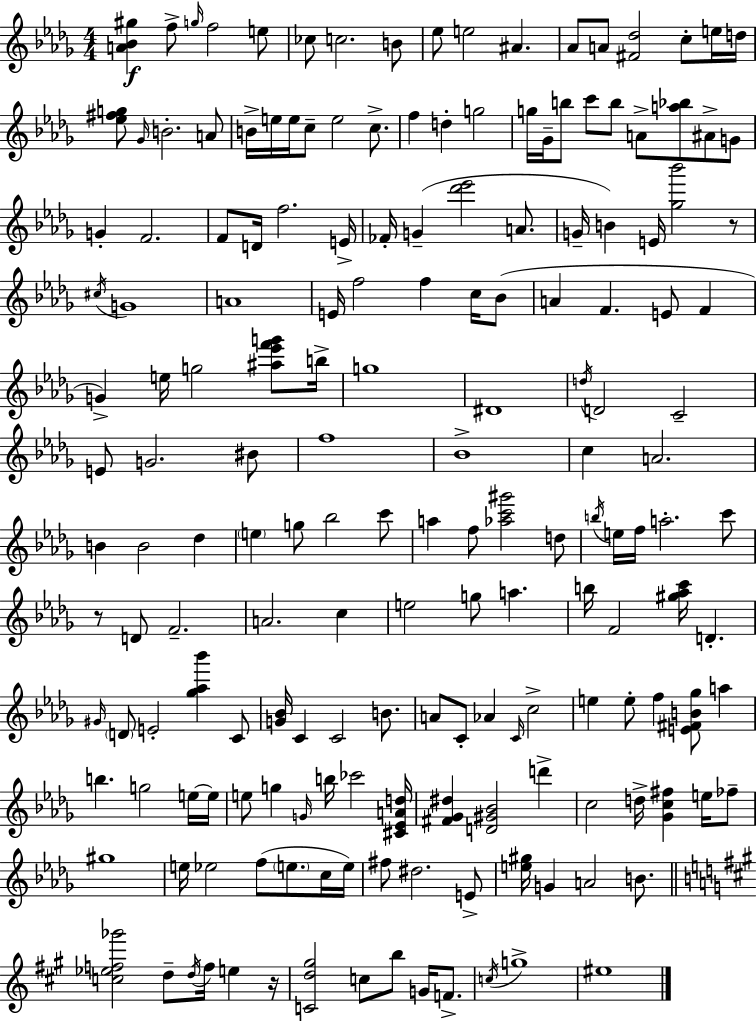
X:1
T:
M:4/4
L:1/8
K:Bbm
!f![=AB^g]2 !accent!f {=g/2} f4 =e | _c =c6 =B | e =e4 ^A3 | A =A [^Fd]4 .c =e/2 =d/2 |
[e^f=g] {_G/2} .=B6 =A | !accent!=B/2 =e/2 =e/2 !tenuto!c =e4 !accent!c3/2 | f2 .=d2 =g4 | =g/2 !tenuto!_G/2 =b c' =b !accent!=A [=a_b] !accent!^A =G |
.=G2 F6 | F =D/2 f6 !accent!=E/2 | ._F/2 (!tenuto!=G2 [d'e']4 =A3/2 | !tenuto!=G/2 =B2) =E/2 [_g_b']4 z |
{/^c/2} =G8 | =A8 | =E/2 f4 f2 c/2 (B | =A2 F3 =E F2 |
!accent!=G2) =e/2 =g4 [^a_e'f'=g'] !accent!=b/2 | =g8 | ^D8 | {/=d/2} =D4 !tenuto!C4 |
=E =G6 ^B | f8 | !accent!B8 | c2 =A6 |
=B2 =B4 d2 | =e2 =g b4 c' | =a2 f [_ac'^g']4 =d | {/=b/2} =e/2 f/2 .=a6 c' |
z =D !tenuto!F6 | =A6 c2 | =e4 =g =a3 | =b/2 F4 [^gac']/2 .=D3 |
{^G/2} =D .=E4 [_gab']2 C | [=GB]/2 C2 C4 =B3/2 | =A .C _A2 {C/2} !accent!c4 | =e2 .=e f2 [=E^F=Bg] =a2 |
=b3 =g4 =e/2- =e/2 | =e =g2 {=G/2} =b/2 _c'4 [^C_E=A=d]/2 | [^FG^d]2 [=D^GB]4 !accent!=d'2 | c4 !accent!=d/2 [Gc^f]2 =e/2 !tenuto!_f |
^g8 | =e/2 _e4 (f =e3/2 c/2 =e/2) | ^f ^d6 !accent!=E | [=e^g]/2 =G2 =A4 =B3/2 ||
K:A
[=c_e=f_g']4 !tenuto!d {/d/2} =f/2 =e2 z/2 | [=Cdg]4 =c b =G/2 !accent!=F3/2 | {/=c/2} !accent!=g8 | ^e8 |]